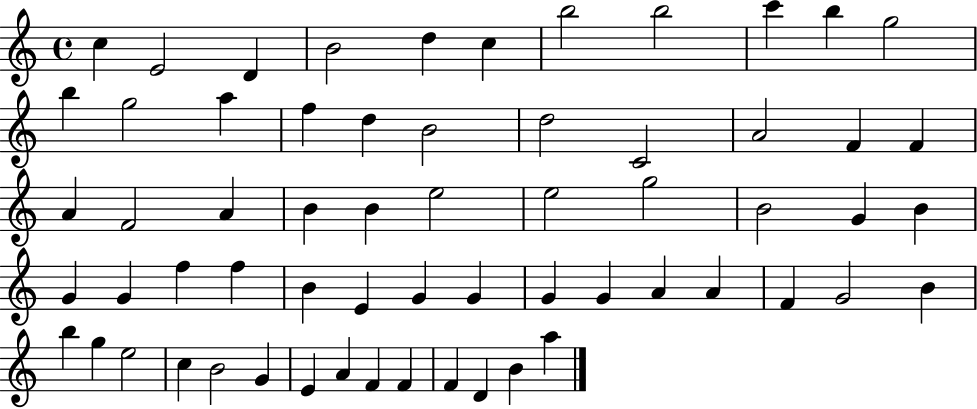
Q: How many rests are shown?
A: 0